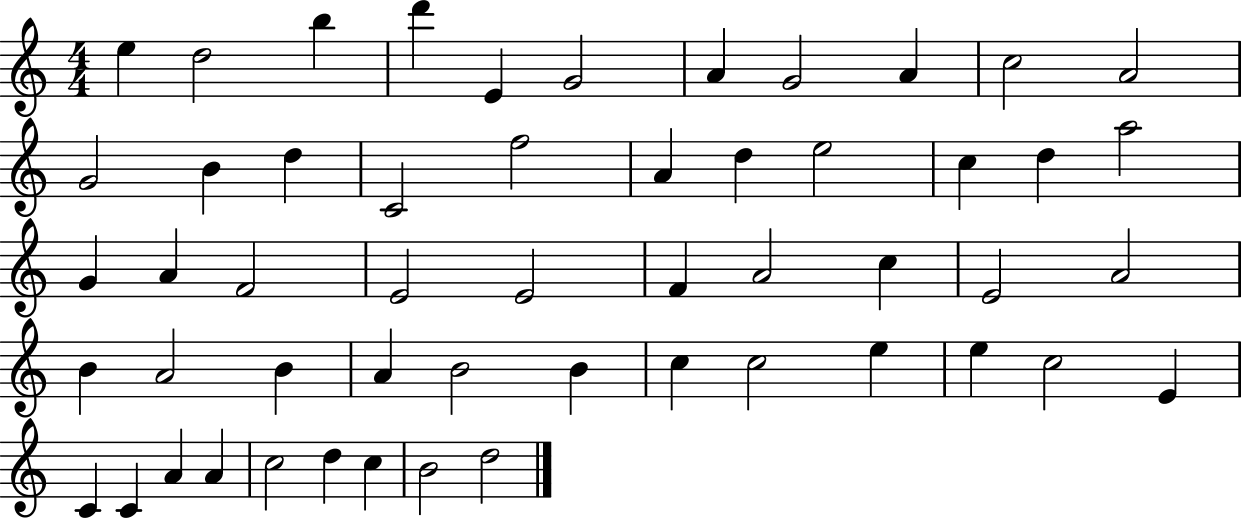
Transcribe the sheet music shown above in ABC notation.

X:1
T:
M:4/4
L:1/8
K:C
e2 d4 b2 | d'2 E2 G4 | A2 G4 A2 | c4 A4 |
G4 B2 d2 | C4 f4 | A2 d2 e4 | c2 d2 a4 |
G2 A2 F4 | E4 E4 | F2 A4 c2 | E4 A4 |
B2 A4 B2 | A2 B4 B2 | c2 c4 e2 | e2 c4 E2 |
C2 C2 A2 A2 | c4 d2 c2 | B4 d4 |]